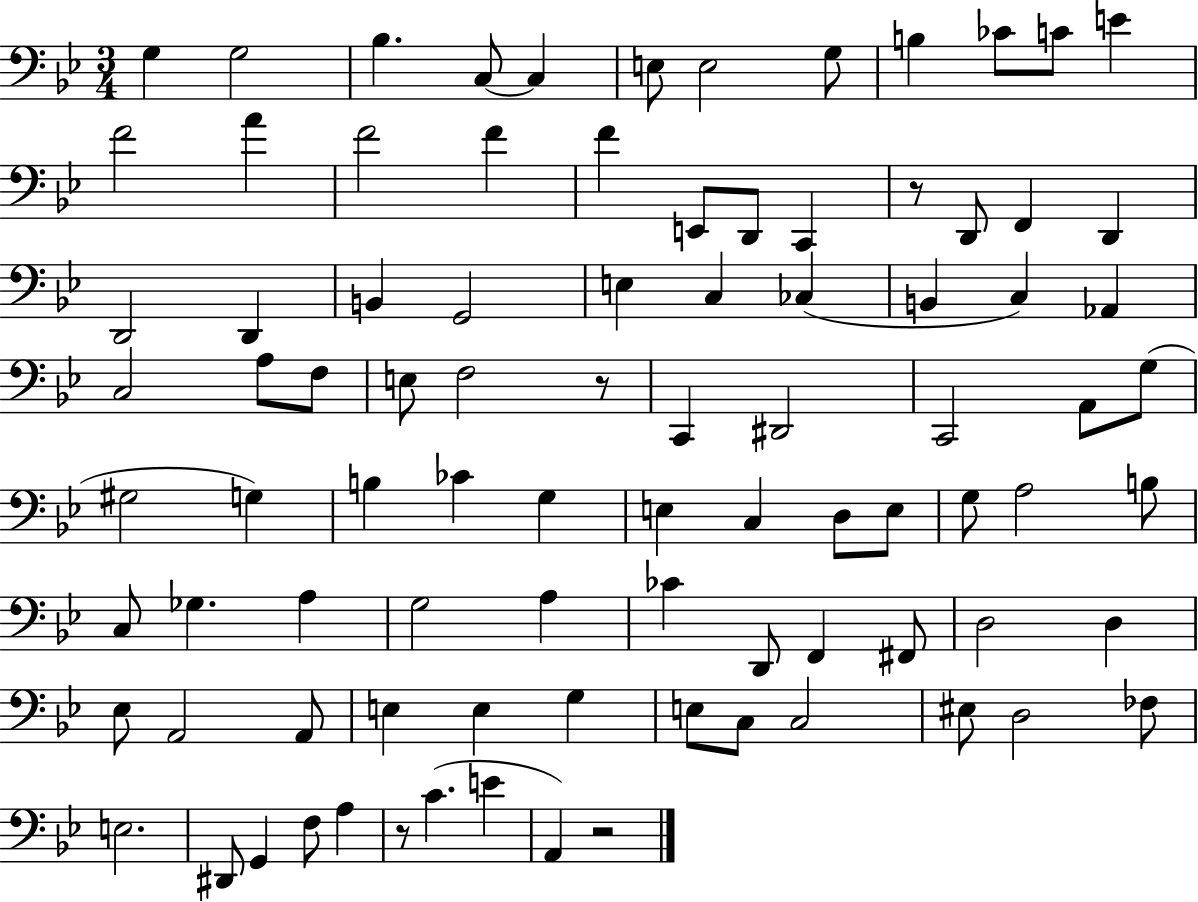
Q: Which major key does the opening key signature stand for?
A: Bb major